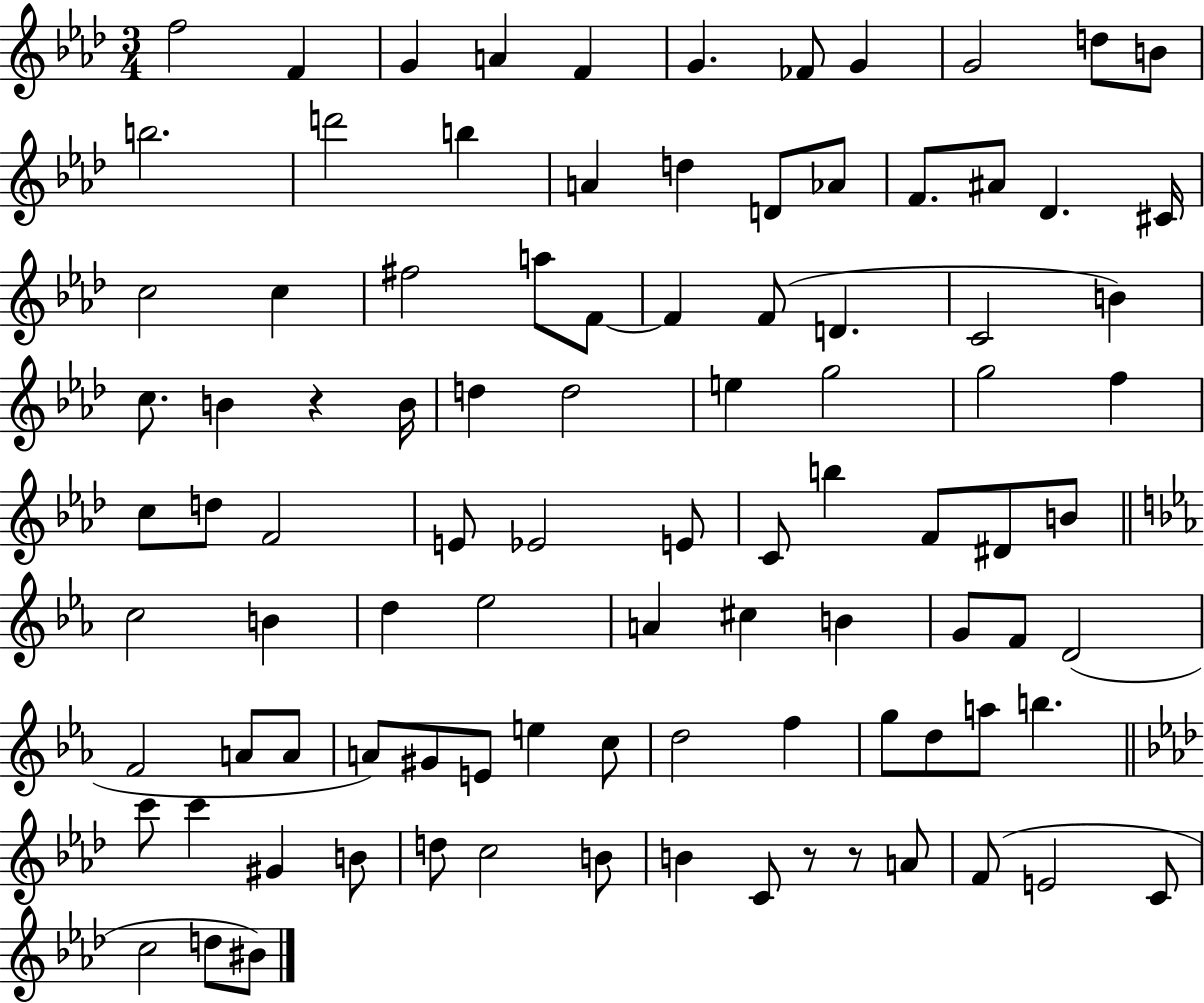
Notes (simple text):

F5/h F4/q G4/q A4/q F4/q G4/q. Fb4/e G4/q G4/h D5/e B4/e B5/h. D6/h B5/q A4/q D5/q D4/e Ab4/e F4/e. A#4/e Db4/q. C#4/s C5/h C5/q F#5/h A5/e F4/e F4/q F4/e D4/q. C4/h B4/q C5/e. B4/q R/q B4/s D5/q D5/h E5/q G5/h G5/h F5/q C5/e D5/e F4/h E4/e Eb4/h E4/e C4/e B5/q F4/e D#4/e B4/e C5/h B4/q D5/q Eb5/h A4/q C#5/q B4/q G4/e F4/e D4/h F4/h A4/e A4/e A4/e G#4/e E4/e E5/q C5/e D5/h F5/q G5/e D5/e A5/e B5/q. C6/e C6/q G#4/q B4/e D5/e C5/h B4/e B4/q C4/e R/e R/e A4/e F4/e E4/h C4/e C5/h D5/e B#4/e